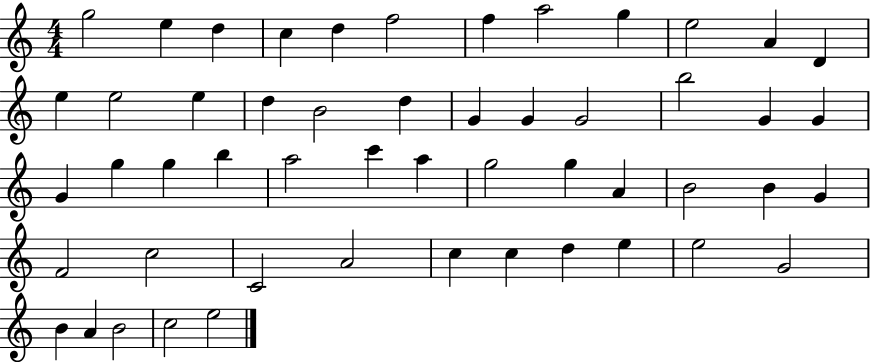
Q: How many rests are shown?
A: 0